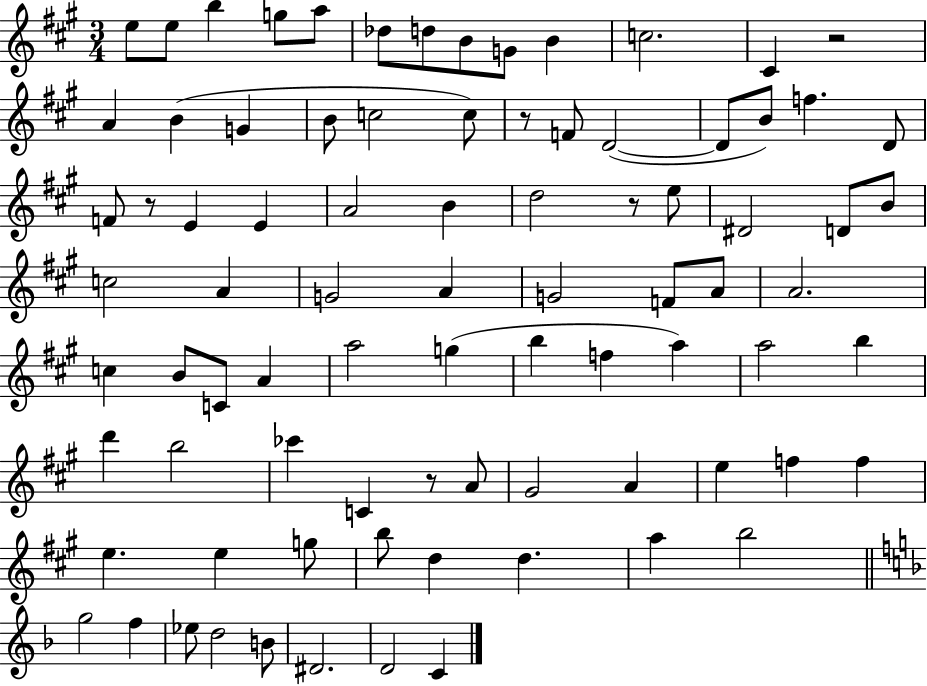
E5/e E5/e B5/q G5/e A5/e Db5/e D5/e B4/e G4/e B4/q C5/h. C#4/q R/h A4/q B4/q G4/q B4/e C5/h C5/e R/e F4/e D4/h D4/e B4/e F5/q. D4/e F4/e R/e E4/q E4/q A4/h B4/q D5/h R/e E5/e D#4/h D4/e B4/e C5/h A4/q G4/h A4/q G4/h F4/e A4/e A4/h. C5/q B4/e C4/e A4/q A5/h G5/q B5/q F5/q A5/q A5/h B5/q D6/q B5/h Cb6/q C4/q R/e A4/e G#4/h A4/q E5/q F5/q F5/q E5/q. E5/q G5/e B5/e D5/q D5/q. A5/q B5/h G5/h F5/q Eb5/e D5/h B4/e D#4/h. D4/h C4/q